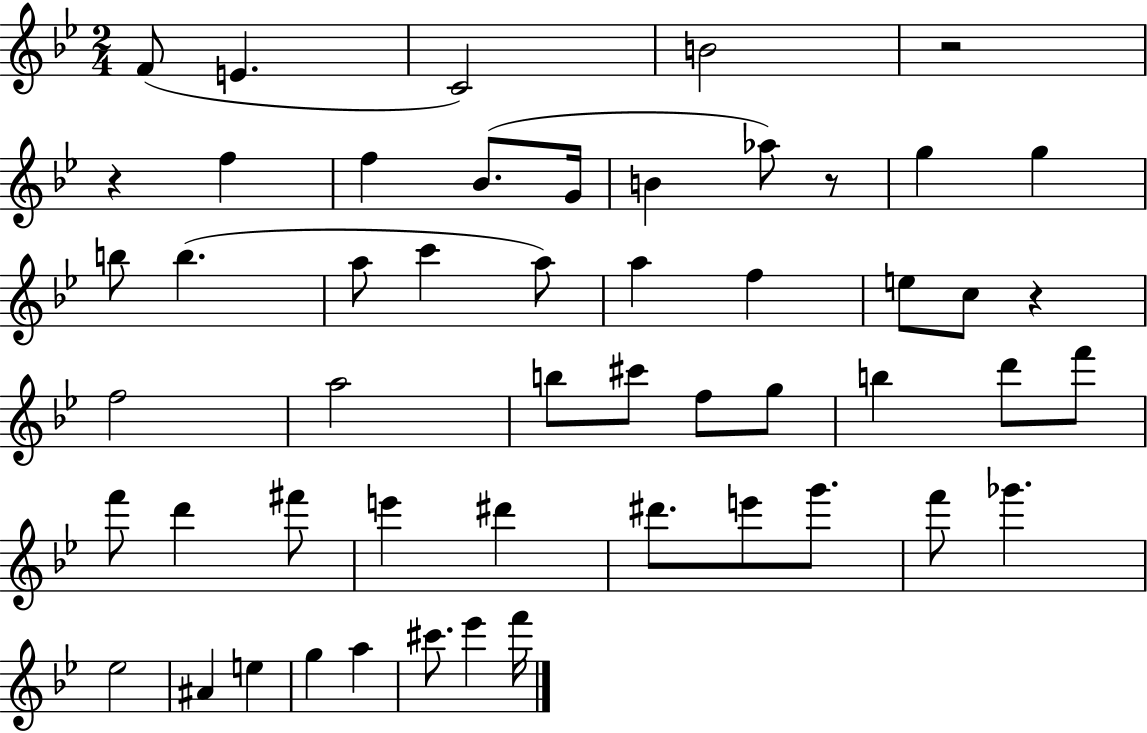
F4/e E4/q. C4/h B4/h R/h R/q F5/q F5/q Bb4/e. G4/s B4/q Ab5/e R/e G5/q G5/q B5/e B5/q. A5/e C6/q A5/e A5/q F5/q E5/e C5/e R/q F5/h A5/h B5/e C#6/e F5/e G5/e B5/q D6/e F6/e F6/e D6/q F#6/e E6/q D#6/q D#6/e. E6/e G6/e. F6/e Gb6/q. Eb5/h A#4/q E5/q G5/q A5/q C#6/e. Eb6/q F6/s